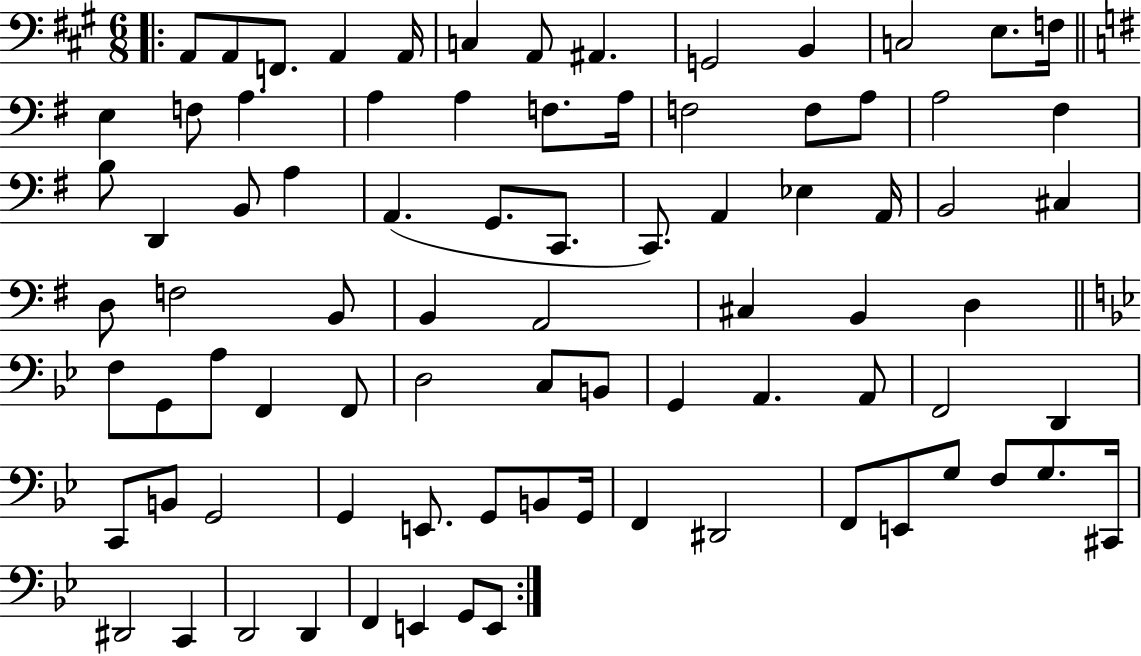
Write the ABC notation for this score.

X:1
T:
M:6/8
L:1/8
K:A clef=bass
|: A,, A,, =F,,3/2 A,,2 A,,/2 | =C,2 A,, ^A,,3 | =G,,4 B,,2 | =C,4 E,3/2 =F,/2 ||
K:G clef=bass
E,2 =F, A,3 | A,2 A,2 =F,3/2 A,/2 | =F,4 =F, A, | A,4 F,2 |
B, D,,2 B,, A,2 | (A,,3 G,,3/2 C,,3/2 | C,,3/2) A,,2 _E,2 A,,/2 | B,,4 ^C,2 |
D, =F,4 B,, | B,,2 A,,4 | ^C,2 B,,2 D,2 ||
K:Bb clef=bass
F, G,, A, F,,2 F,, | D,4 C, =B,, | G,,2 A,,3 A,, | F,,4 D,,2 |
C,, =B,, G,,4 | G,,2 =E,,3/2 G,, =B,, G,,/2 | F,,2 ^D,,4 | F,, =E,, G, F, G,3/2 ^C,,/2 |
^D,,4 C,,2 | D,,4 D,,2 | F,,2 =E,,2 G,, =E,, :|